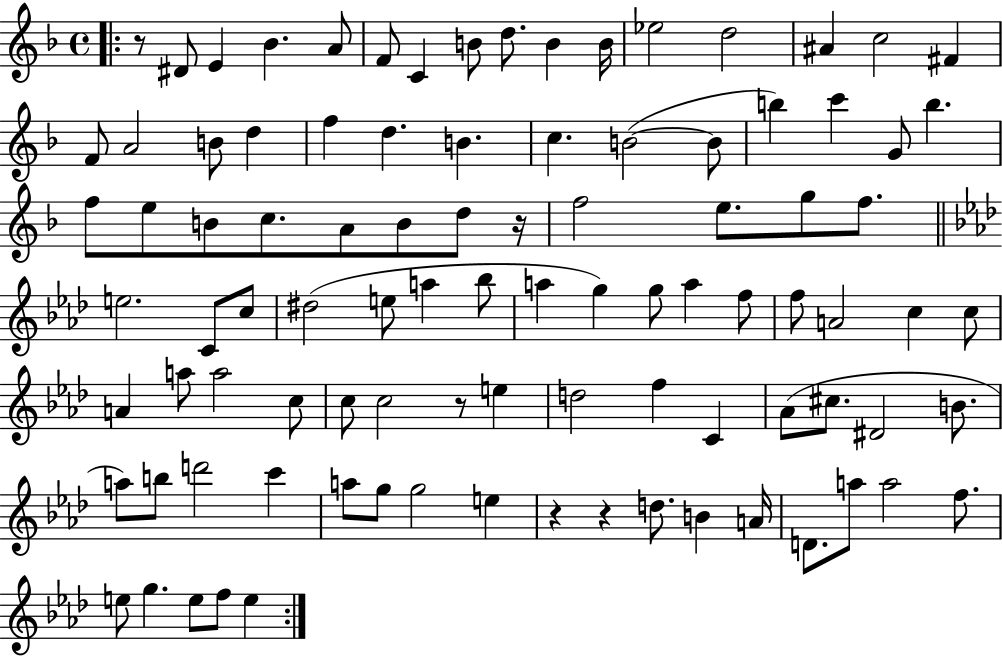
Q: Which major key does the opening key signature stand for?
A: F major